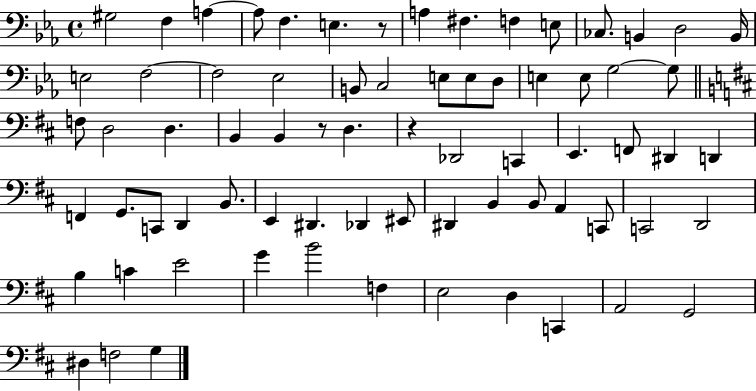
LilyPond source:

{
  \clef bass
  \time 4/4
  \defaultTimeSignature
  \key ees \major
  gis2 f4 a4~ | a8 f4. e4. r8 | a4 fis4. f4 e8 | ces8. b,4 d2 b,16 | \break e2 f2~ | f2 ees2 | b,8 c2 e8 e8 d8 | e4 e8 g2~ g8 | \break \bar "||" \break \key b \minor f8 d2 d4. | b,4 b,4 r8 d4. | r4 des,2 c,4 | e,4. f,8 dis,4 d,4 | \break f,4 g,8. c,8 d,4 b,8. | e,4 dis,4. des,4 eis,8 | dis,4 b,4 b,8 a,4 c,8 | c,2 d,2 | \break b4 c'4 e'2 | g'4 b'2 f4 | e2 d4 c,4 | a,2 g,2 | \break dis4 f2 g4 | \bar "|."
}